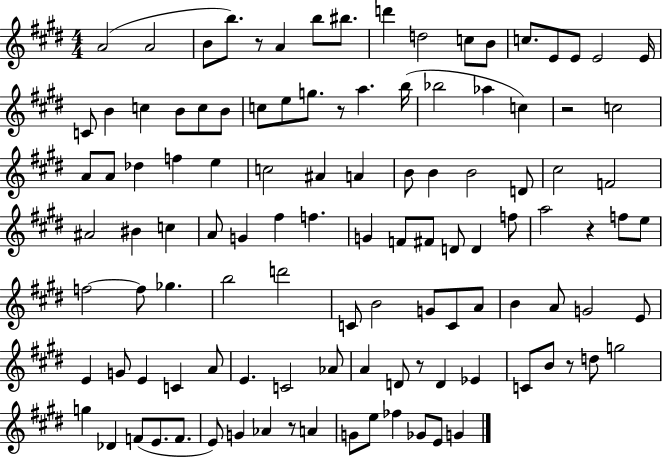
{
  \clef treble
  \numericTimeSignature
  \time 4/4
  \key e \major
  a'2( a'2 | b'8 b''8.) r8 a'4 b''8 bis''8. | d'''4 d''2 c''8 b'8 | c''8. e'8 e'8 e'2 e'16 | \break c'8 b'4 c''4 b'8 c''8 b'8 | c''8 e''8 g''8. r8 a''4. b''16( | bes''2 aes''4 c''4) | r2 c''2 | \break a'8 a'8 des''4 f''4 e''4 | c''2 ais'4 a'4 | b'8 b'4 b'2 d'8 | cis''2 f'2 | \break ais'2 bis'4 c''4 | a'8 g'4 fis''4 f''4. | g'4 f'8 fis'8 d'8 d'4 f''8 | a''2 r4 f''8 e''8 | \break f''2~ f''8 ges''4. | b''2 d'''2 | c'8 b'2 g'8 c'8 a'8 | b'4 a'8 g'2 e'8 | \break e'4 g'8 e'4 c'4 a'8 | e'4. c'2 aes'8 | a'4 d'8 r8 d'4 ees'4 | c'8 b'8 r8 d''8 g''2 | \break g''4 des'4 f'8( e'8. f'8. | e'8) g'4 aes'4 r8 a'4 | g'8 e''8 fes''4 ges'8 e'8 g'4 | \bar "|."
}